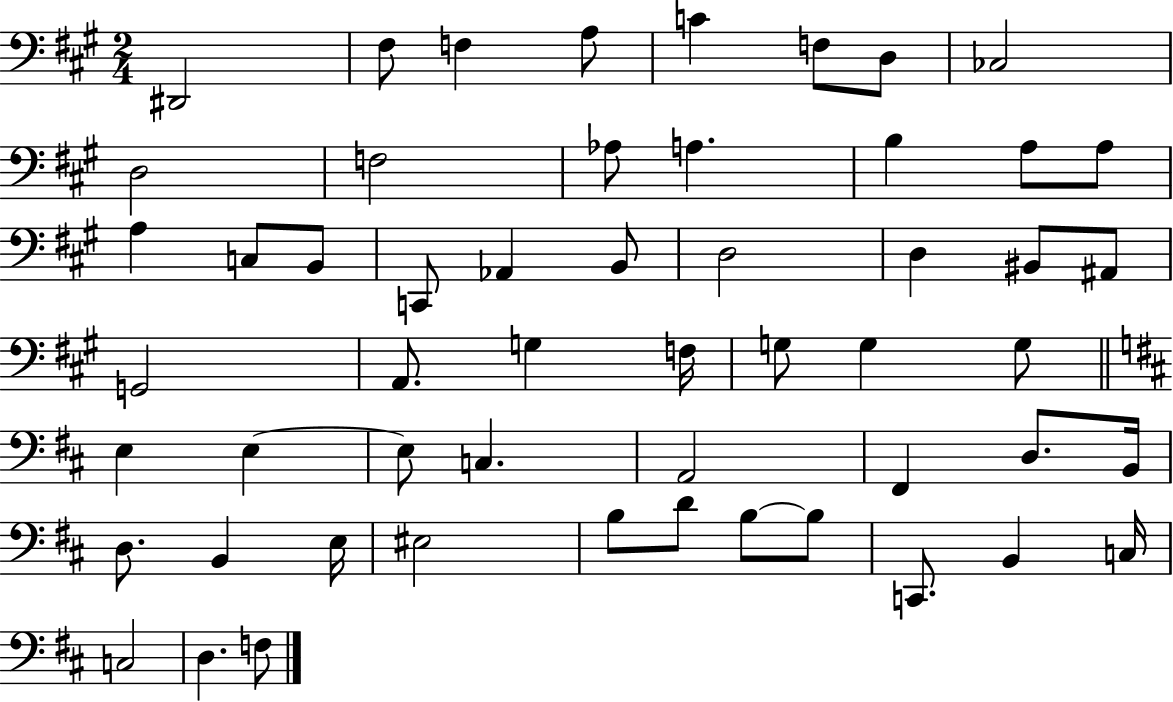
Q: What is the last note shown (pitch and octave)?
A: F3